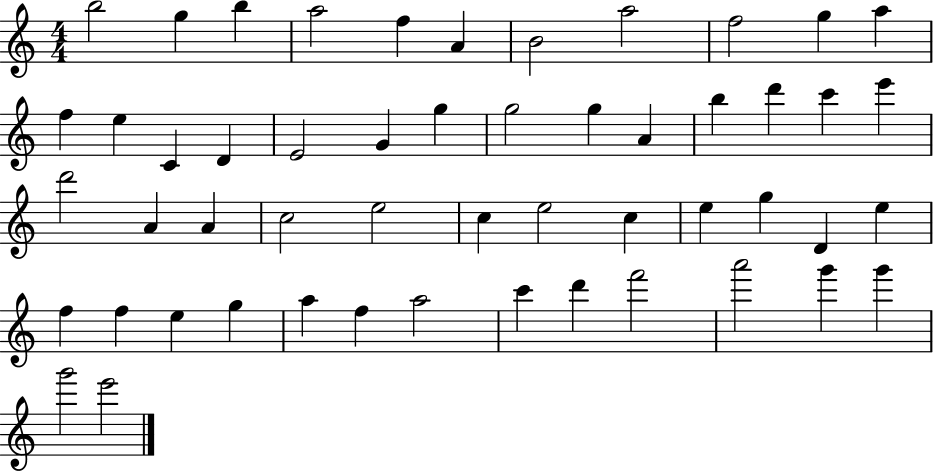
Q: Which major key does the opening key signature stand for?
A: C major